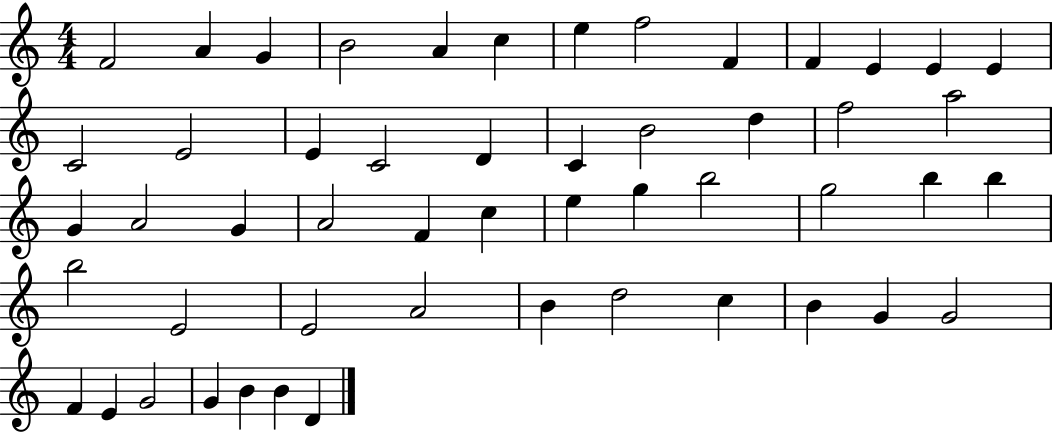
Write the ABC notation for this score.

X:1
T:
M:4/4
L:1/8
K:C
F4 A2 G2 | B4 A2 c2 | e2 f4 F2 | F2 E2 E2 E2 |
C4 E4 | E2 C4 D2 | C2 B4 d2 | f4 a4 |
G2 A4 G2 | A4 F2 c2 | e2 g2 b4 | g4 b2 b2 |
b4 E4 | E4 A4 | B2 d4 c2 | B2 G2 G4 |
F2 E2 G4 | G2 B2 B2 D2 |]